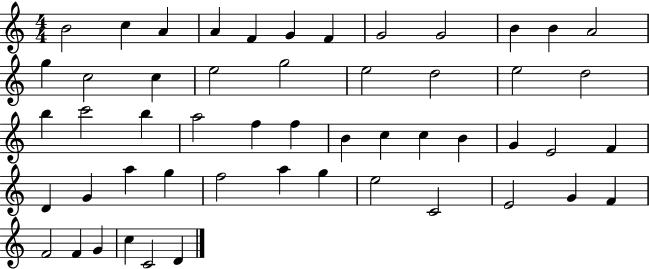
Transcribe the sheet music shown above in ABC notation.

X:1
T:
M:4/4
L:1/8
K:C
B4 c2 A2 | A2 F2 G2 F2 | G4 G4 | B2 B2 A4 |
g2 c4 c2 | e4 g4 | e4 d4 | e4 d4 |
b2 c'4 b2 | a4 f2 f2 | B2 c2 c2 B2 | G2 E4 F2 |
D2 G2 a2 g2 | f4 a2 g2 | e4 C4 | E4 G2 F2 |
F4 F2 G2 | c2 C4 D2 |]